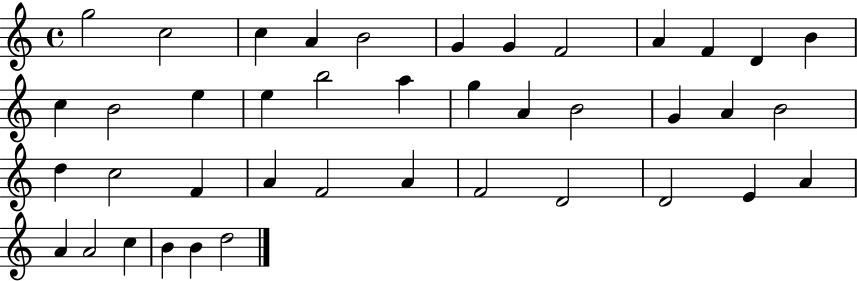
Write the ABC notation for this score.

X:1
T:
M:C
L:1/8
K:C
g4 c4 | c2 A2 B4 | G2 G2 F4 | A2 F2 D2 B2 |
c2 B4 e2 | e2 b4 a2 | g2 A2 B4 | G2 A2 B4 |
d2 c4 F2 | A2 F4 A2 | F4 D4 | D4 E2 A2 |
A2 A4 c2 | B2 B2 d4 |]